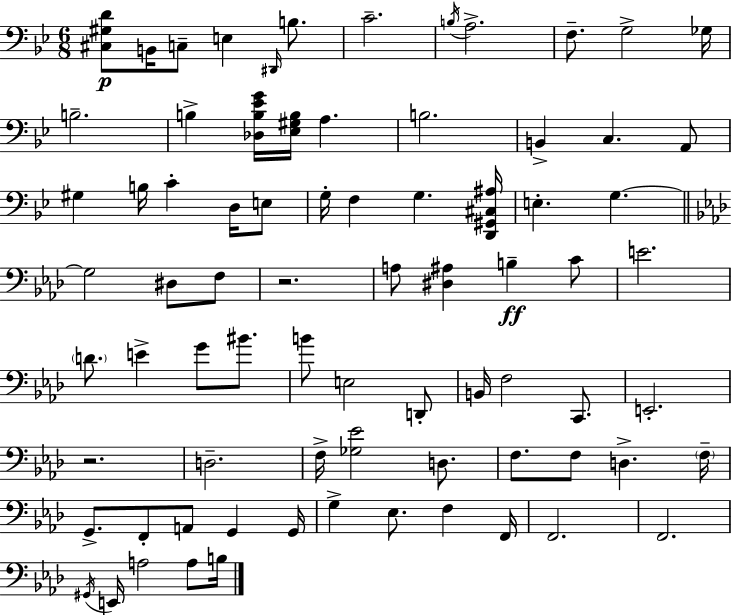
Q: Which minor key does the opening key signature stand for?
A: G minor